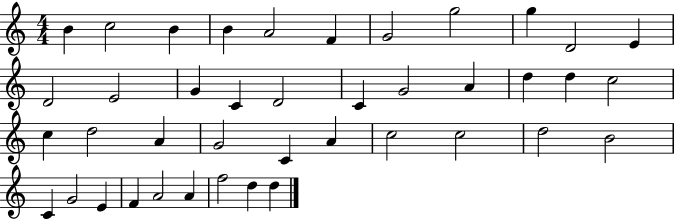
X:1
T:
M:4/4
L:1/8
K:C
B2 c4 B2 | B2 A4 F2 | G4 g4 | g2 D4 E2 |
D4 E4 | G2 C2 D4 | C2 G4 A2 | d2 d2 c4 |
c2 d4 A2 | G4 C2 A2 | c4 c4 | d4 B4 |
C2 G4 E2 | F2 A4 A2 | f4 d2 d2 |]